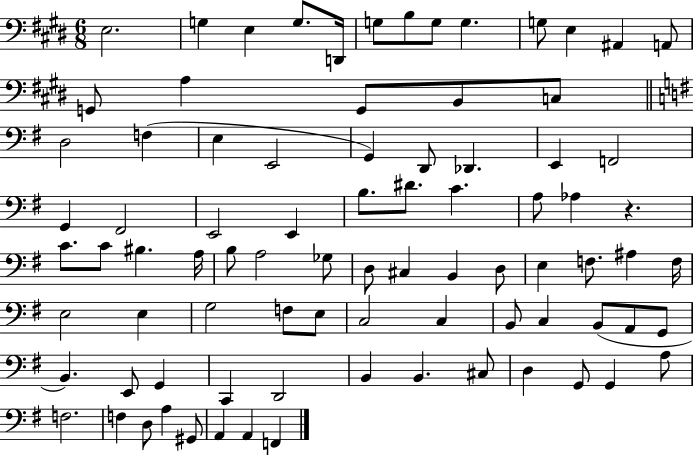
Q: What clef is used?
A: bass